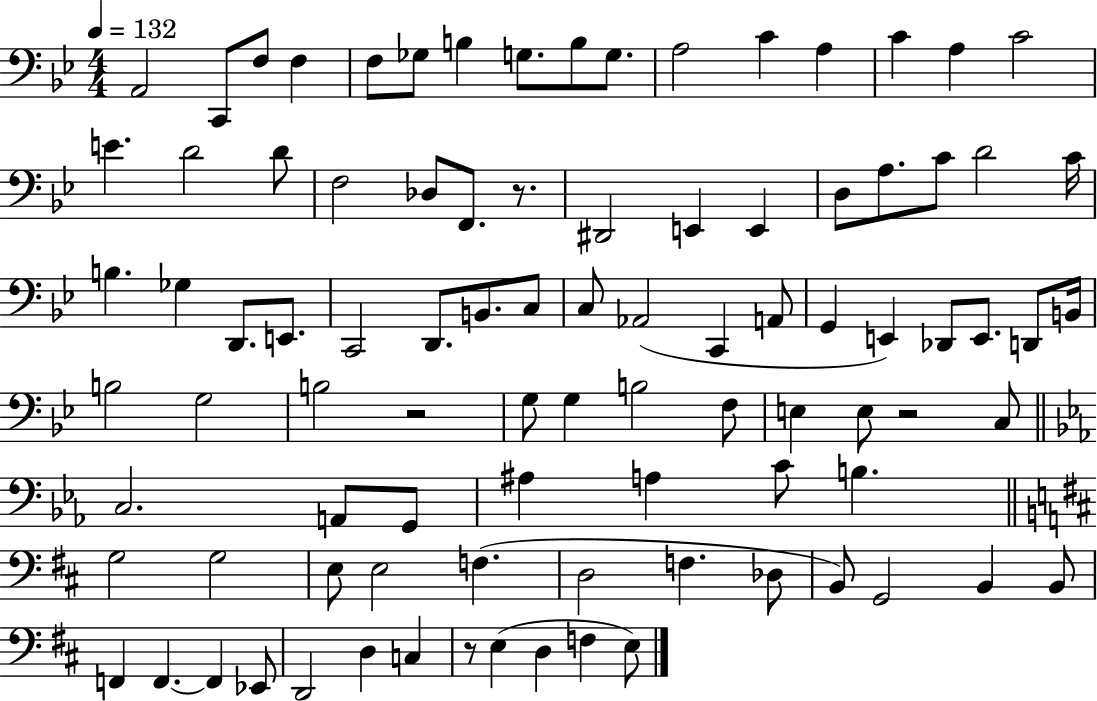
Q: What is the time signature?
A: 4/4